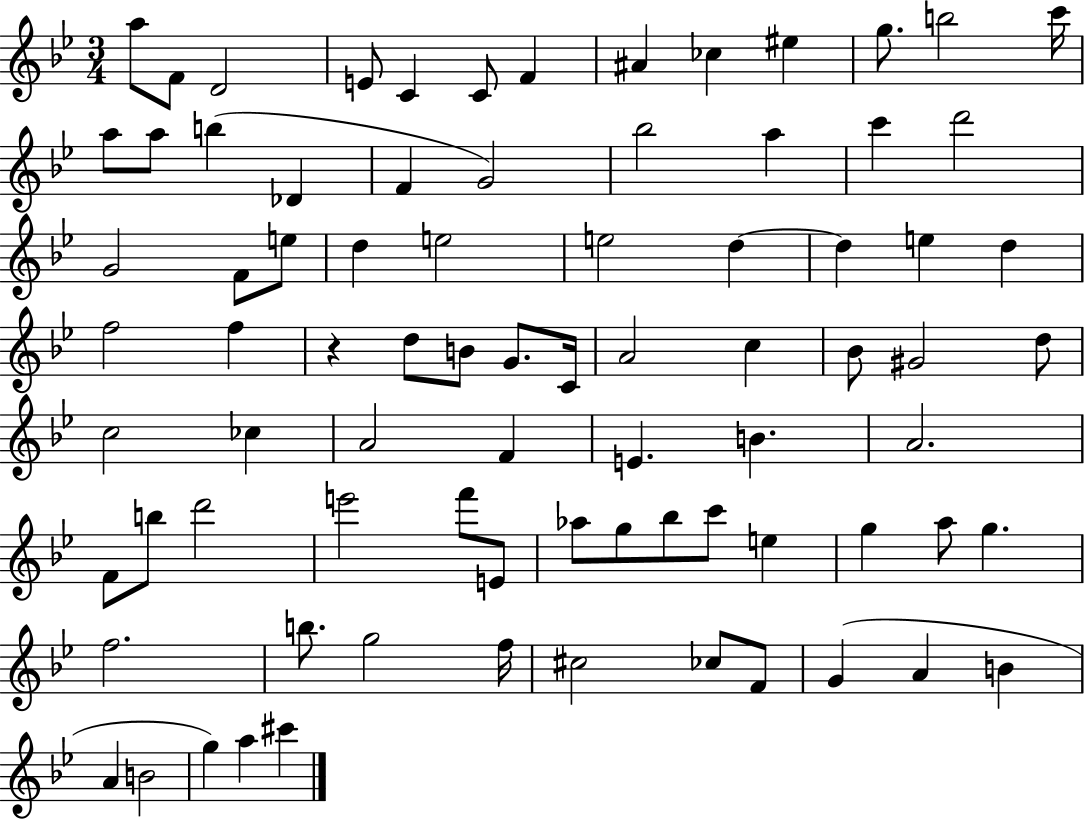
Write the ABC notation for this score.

X:1
T:
M:3/4
L:1/8
K:Bb
a F D4 | =E C2 C F2 | ^A2 _c2 ^e2 | g3/2 =b4 c'/2 |
a a (=b2 _D2 | F2 G4) | b4 a2 | c'2 d'4 |
G4 F =e | d2 =e4 | =e4 d2- | d2 =e2 d2 |
f4 f2 | z2 d =B G3/2 C/2 | A4 c2 | B ^G4 d |
c4 _c2 | A4 F2 | =E3 =B3 | A6 |
F =b d'4 | =e'4 f' =E | _a g b c' =e2 | g2 a g3 |
f6 | =b3/2 g4 f/2 | ^c4 _c F | (G2 A2 =B2 |
A2 =B4 | g2) a2 ^c'2 |]